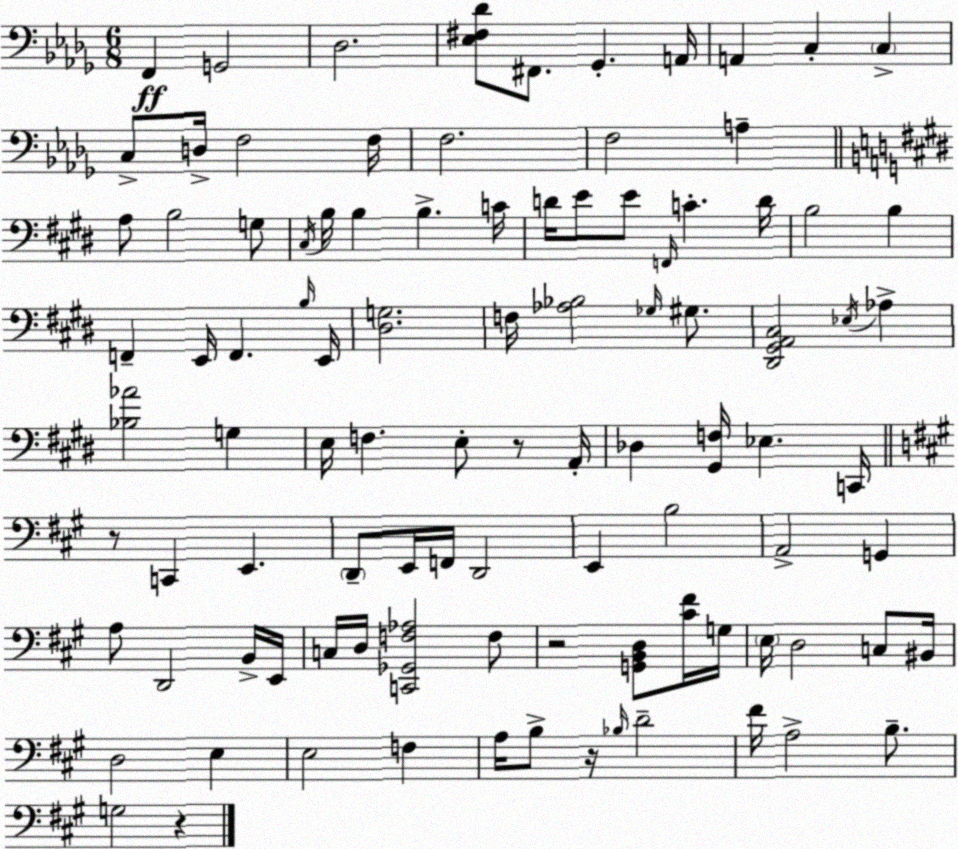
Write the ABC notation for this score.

X:1
T:
M:6/8
L:1/8
K:Bbm clef=bass
!ff!F,,2 =G,,4 | D,6 | [E,^F,D] ^F,,3/2 .G,,3 =A,,/2 | =A,,2 .C,2 !accent!C,2 |
!accent!C, !accent!=D,/2 F,4 F,/2 | F,6 | F,4 !tenuto!=A,2 ||
K:E clef=bass
A, B,4 =G, | {/C,/2} B,/2 B,2 !accent!B,3 =C/2 | =D/2 E E {=F,,/2} .=C3 =D/2 | B,4 B,2 |
!tenuto!=F,,2 E,,/2 =F,,3 {B,/2} E,,/2 | [D,=G,]6 | =F,/2 [_A,_B,]4 {_G,/2} ^G,3/2 | [D,,G,,A,,C,]4 {/_E,/2} !accent!_A,2 |
[_B,_A]4 =G,2 | E,/2 =F,3 .E, z .A,,/2 | _D,2 [G,,=F,]/2 _E,3 =C,,/2 ||
K:A clef=bass
z =C,,2 E,,3 | !tenuto!D,, E,,/2 =F,,/2 D,,4 | E,,2 B,4 | !accent!A,,4 =G,,2 |
A, D,,4 !accent!B,,/2 E,,/2 | =C,/2 D,/2 [=C,,_G,,=F,_A,]4 =F, | z4 [=G,,B,,D,] [CF]/2 =G,/2 | E,/2 D,4 =C, ^B,,/2 |
D,4 E,2 | E,4 =F,2 | A,/2 !accent!B, z/2 {_B,/2} !tenuto!D4 | F/2 !accent!A,4 !tenuto!B,3/2 |
=G,4 z2 |]